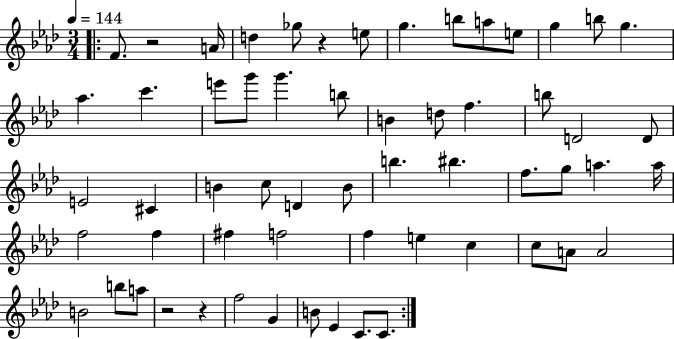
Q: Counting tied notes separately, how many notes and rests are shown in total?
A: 59